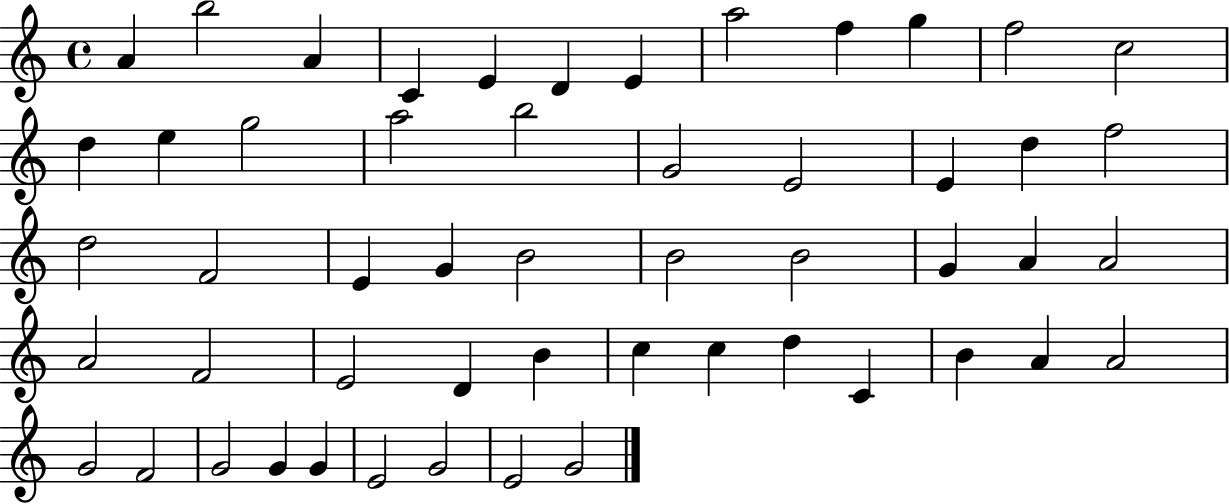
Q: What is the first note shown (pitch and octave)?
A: A4